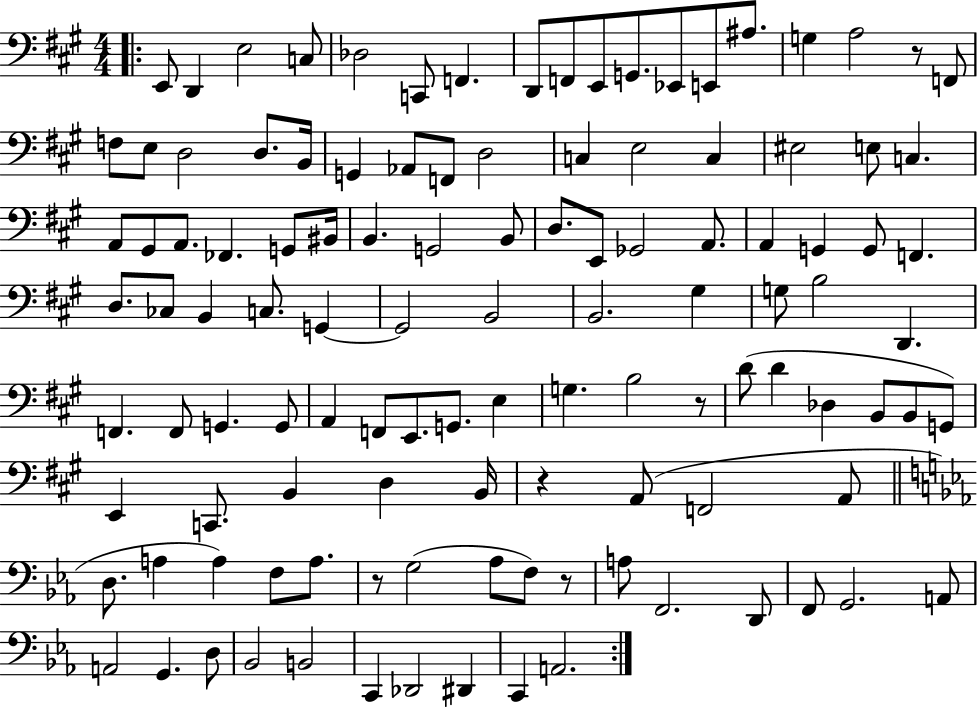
X:1
T:
M:4/4
L:1/8
K:A clef=bass
|: E,, D,,2 E,4 =C, | _D,4 =C,, =F,,3 | D,, =F,, E,, =G,,3/2 _E,, =E,, ^A,3/2 | =G,2 A,4 z =F,, |
=F, E, D,4 D,3/2 B,,/2 | =G,,2 _A,, =F,, D,4 | =C,2 E,4 =C,2 | ^E,4 =E, =C,3 |
A,, G,, A,,3/2 _F,,3 =G,, ^B,,/2 | B,,3 =G,,4 B,, | D,3/2 E,, _G,,4 A,,3/2 | A,,2 =G,,2 =G,, =F,,3 |
D,3/2 _C, B,,2 =C,3/2 =G,,2- | =G,,4 B,,4 | B,,6 G,2 | =G, B,4 D,,3 |
=F,,3 =F,, =G,,3 =G,, | A,,2 =F,, E,,3/2 =G,,3/2 E,2 | =G,3 B,4 z | (D D2 _D,2 B,, B,, =G,,) |
E,,2 =C,,3/2 B,,2 D,2 B,,/2 | z2 (A,, =F,,4 A,, ||
K:Eb clef=bass
D,3/2 =A,2 =A,2) F, =A,3/2 | z (G,4 A, F,) z | =A, F,,6 D,, | F,, G,,6 =A,, |
=A,,4 G,,3 D, | B,,4 =B,,4 | C,,2 _D,,4 ^D,,2 | C,,2 =A,,6 :|